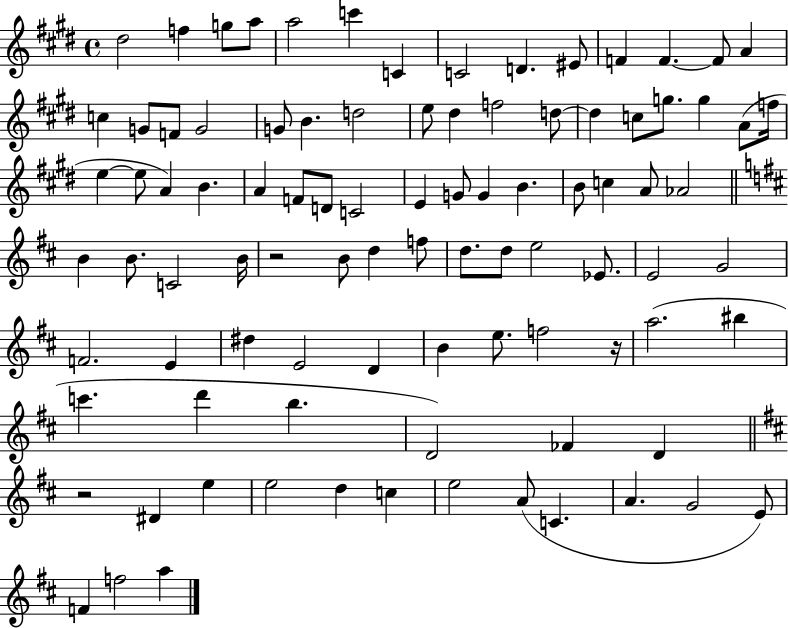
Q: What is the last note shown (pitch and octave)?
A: A5